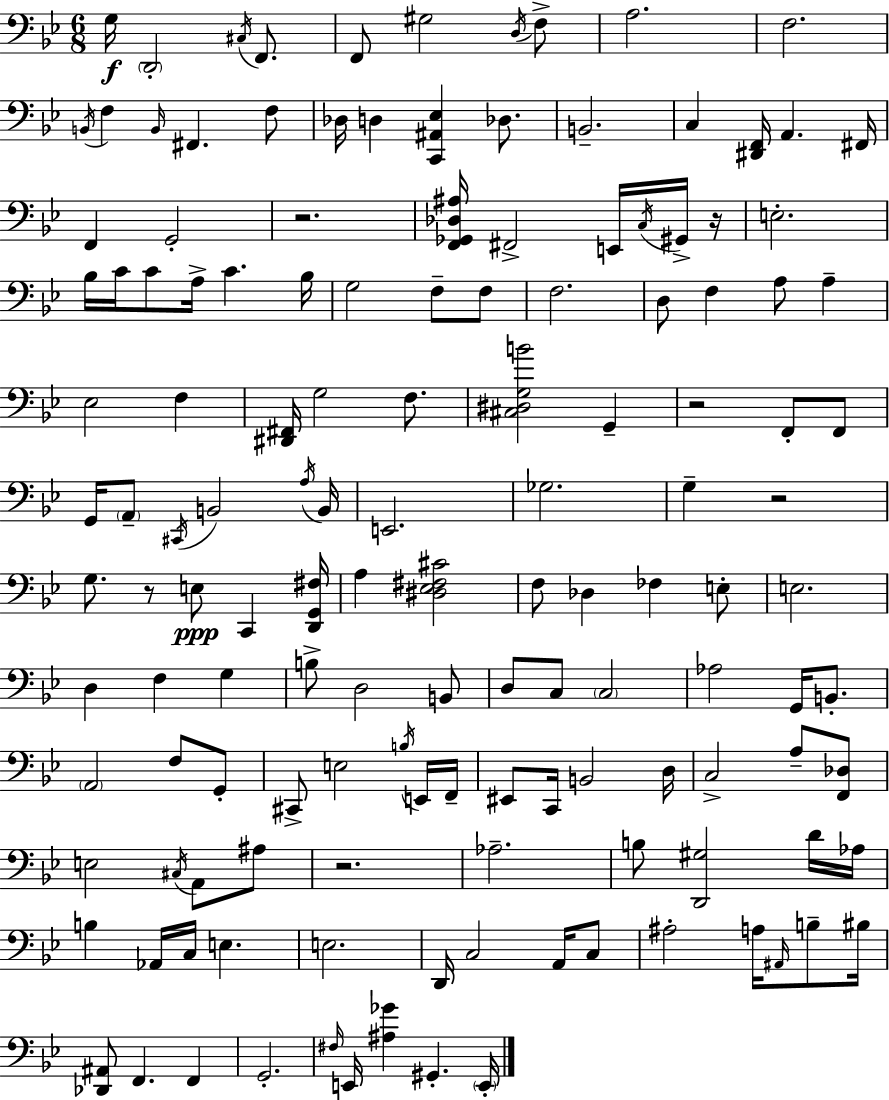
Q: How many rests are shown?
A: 6